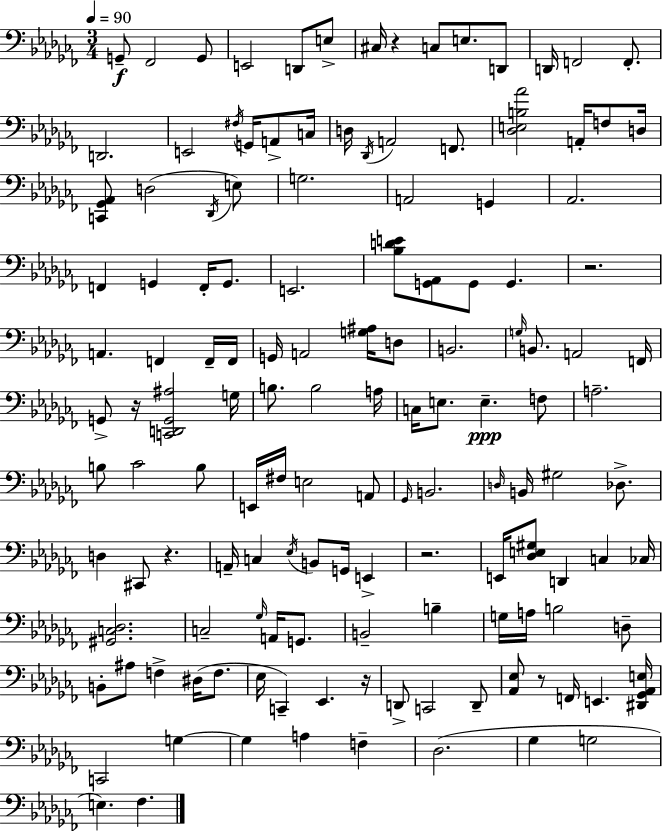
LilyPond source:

{
  \clef bass
  \numericTimeSignature
  \time 3/4
  \key aes \minor
  \tempo 4 = 90
  g,8--\f fes,2 g,8 | e,2 d,8 e8-> | cis16 r4 c8 e8. d,8 | d,16 f,2 f,8.-. | \break d,2. | e,2 \acciaccatura { fis16 } g,16 a,8-> c16 | d16 \acciaccatura { des,16 } a,2 f,8. | <des e b aes'>2 a,16-. f8 d16 | \break <c, ges, aes,>8 d2( \acciaccatura { des,16 } e8) | g2. | a,2 g,4 | aes,2. | \break f,4 g,4 f,16-. g,8. | e,2. | <bes d' e'>8 <g, aes,>8 g,8 g,4. | r2. | \break a,4. f,4 f,16-- f,16 | g,16 a,2 <g ais>16 d8 | b,2. | \grace { g16 } b,8. a,2 f,16 | \break g,8-> r16 <c, d, g, ais>2 g16 | b8. b2 a16 | c16 e8. e4.--\ppp f8 | a2.-- | \break b8 ces'2 b8 | e,16 fis16 e2 a,8 | \grace { ges,16 } b,2. | \grace { d16 } b,16 gis2 des8.-> | \break d4 cis,8 r4. | a,16-- c4 \acciaccatura { ees16 } b,8 g,16 e,4-> | r2. | e,16 <des e gis>8 d,4 c4 ces16 | \break <gis, c des>2. | c2-- \grace { ges16 } a,16 g,8. | b,2-- b4-- | g16 a16 b2 d8-- | \break b,8-. ais8 f4-> dis16( f8. | ees16 c,4--) ees,4. r16 | d,8-> c,2 d,8-- | <aes, ees>8 r8 f,16 e,4. <dis, ges, aes, e>16 | \break c,2 g4~ | g4 a4 f4-- | des2.( | ges4 g2 | \break e4.) fes4. | \bar "|."
}